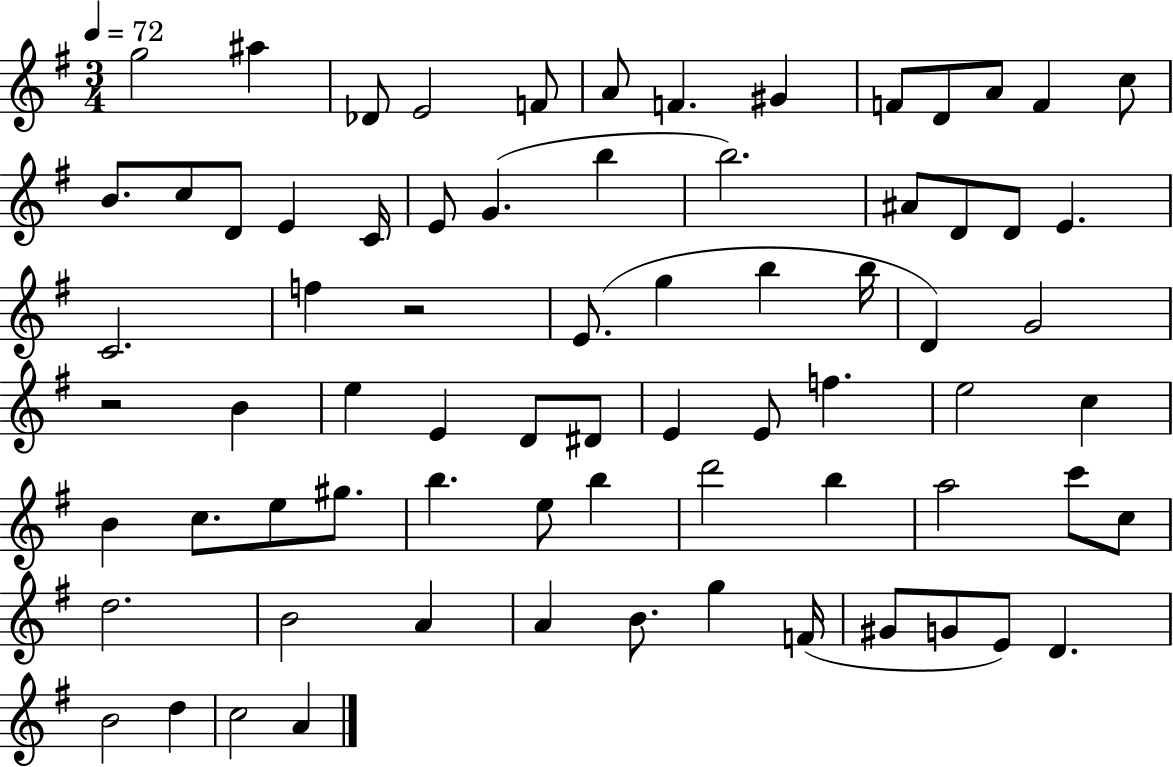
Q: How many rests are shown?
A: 2